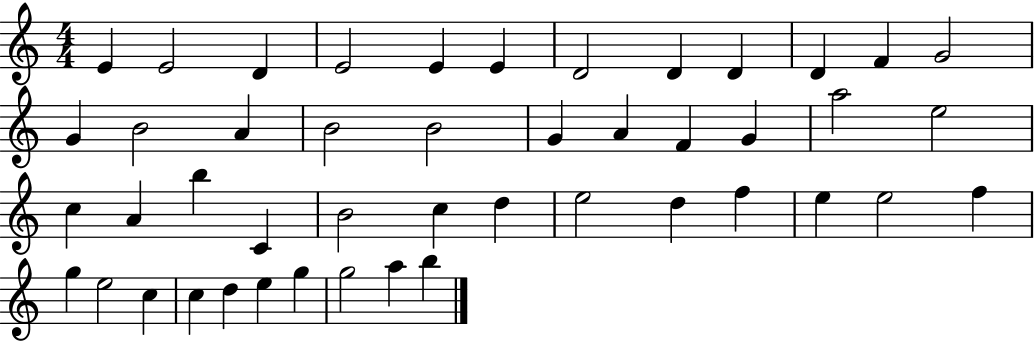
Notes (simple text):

E4/q E4/h D4/q E4/h E4/q E4/q D4/h D4/q D4/q D4/q F4/q G4/h G4/q B4/h A4/q B4/h B4/h G4/q A4/q F4/q G4/q A5/h E5/h C5/q A4/q B5/q C4/q B4/h C5/q D5/q E5/h D5/q F5/q E5/q E5/h F5/q G5/q E5/h C5/q C5/q D5/q E5/q G5/q G5/h A5/q B5/q